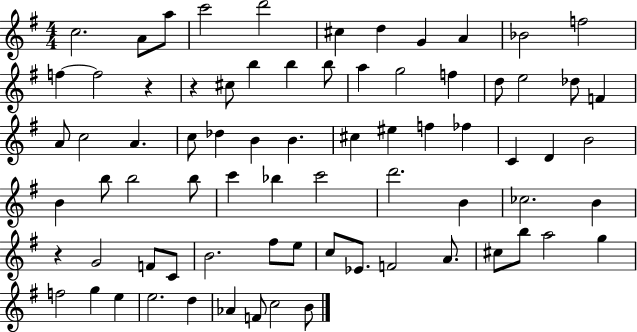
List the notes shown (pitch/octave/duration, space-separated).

C5/h. A4/e A5/e C6/h D6/h C#5/q D5/q G4/q A4/q Bb4/h F5/h F5/q F5/h R/q R/q C#5/e B5/q B5/q B5/e A5/q G5/h F5/q D5/e E5/h Db5/e F4/q A4/e C5/h A4/q. C5/e Db5/q B4/q B4/q. C#5/q E#5/q F5/q Fb5/q C4/q D4/q B4/h B4/q B5/e B5/h B5/e C6/q Bb5/q C6/h D6/h. B4/q Cb5/h. B4/q R/q G4/h F4/e C4/e B4/h. F#5/e E5/e C5/e Eb4/e. F4/h A4/e. C#5/e B5/e A5/h G5/q F5/h G5/q E5/q E5/h. D5/q Ab4/q F4/e C5/h B4/e